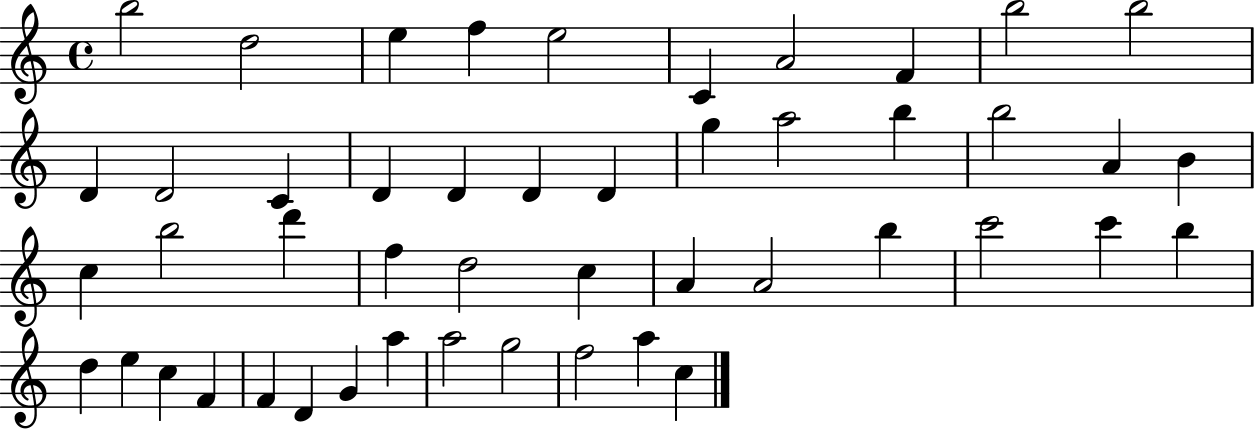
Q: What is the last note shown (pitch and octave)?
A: C5